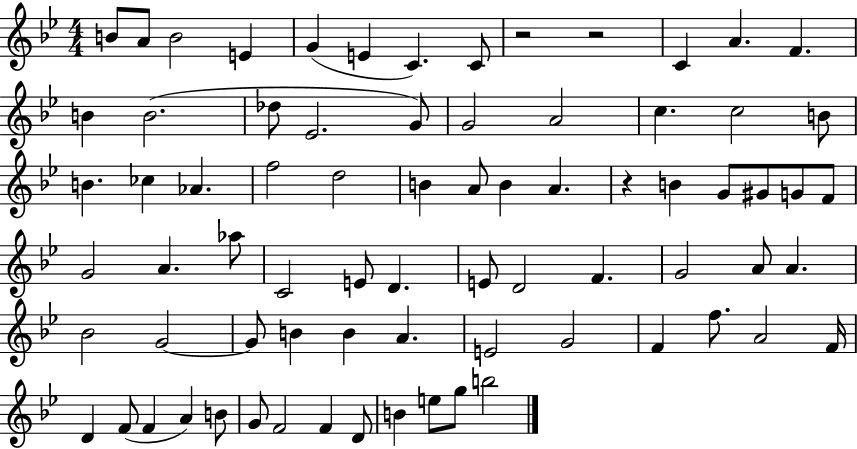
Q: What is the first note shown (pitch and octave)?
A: B4